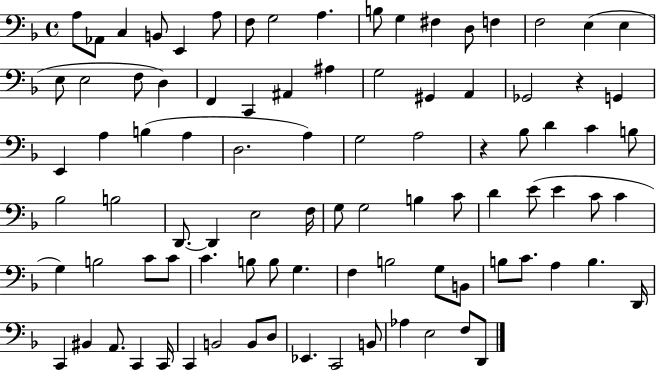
{
  \clef bass
  \time 4/4
  \defaultTimeSignature
  \key f \major
  a8 aes,8 c4 b,8 e,4 a8 | f8 g2 a4. | b8 g4 fis4 d8 f4 | f2 e4( e4 | \break e8 e2 f8 d4) | f,4 c,4 ais,4 ais4 | g2 gis,4 a,4 | ges,2 r4 g,4 | \break e,4 a4 b4( a4 | d2. a4) | g2 a2 | r4 bes8 d'4 c'4 b8 | \break bes2 b2 | d,8.~ d,4 e2 f16 | g8 g2 b4 c'8 | d'4 e'8( e'4 c'8 c'4 | \break g4) b2 c'8 c'8 | c'4. b8 b8 g4. | f4 b2 g8 b,8 | b8 c'8. a4 b4. d,16 | \break c,4 bis,4 a,8. c,4 c,16 | c,4 b,2 b,8 d8 | ees,4. c,2 b,8 | aes4 e2 f8 d,8 | \break \bar "|."
}